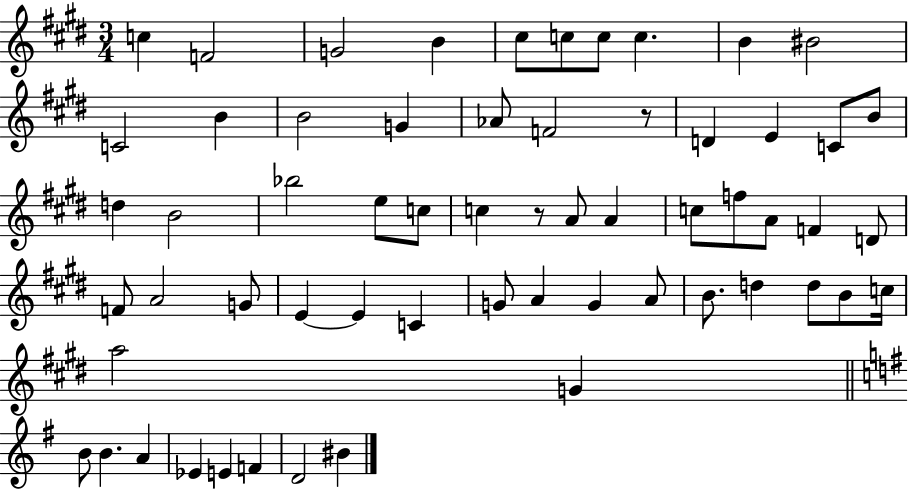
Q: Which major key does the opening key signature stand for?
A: E major